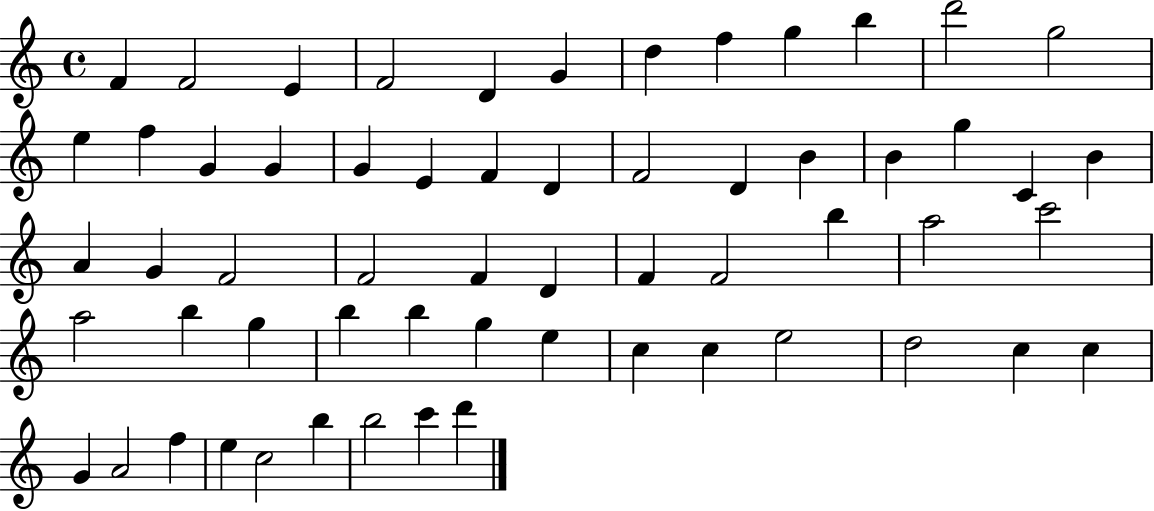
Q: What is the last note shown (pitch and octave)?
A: D6